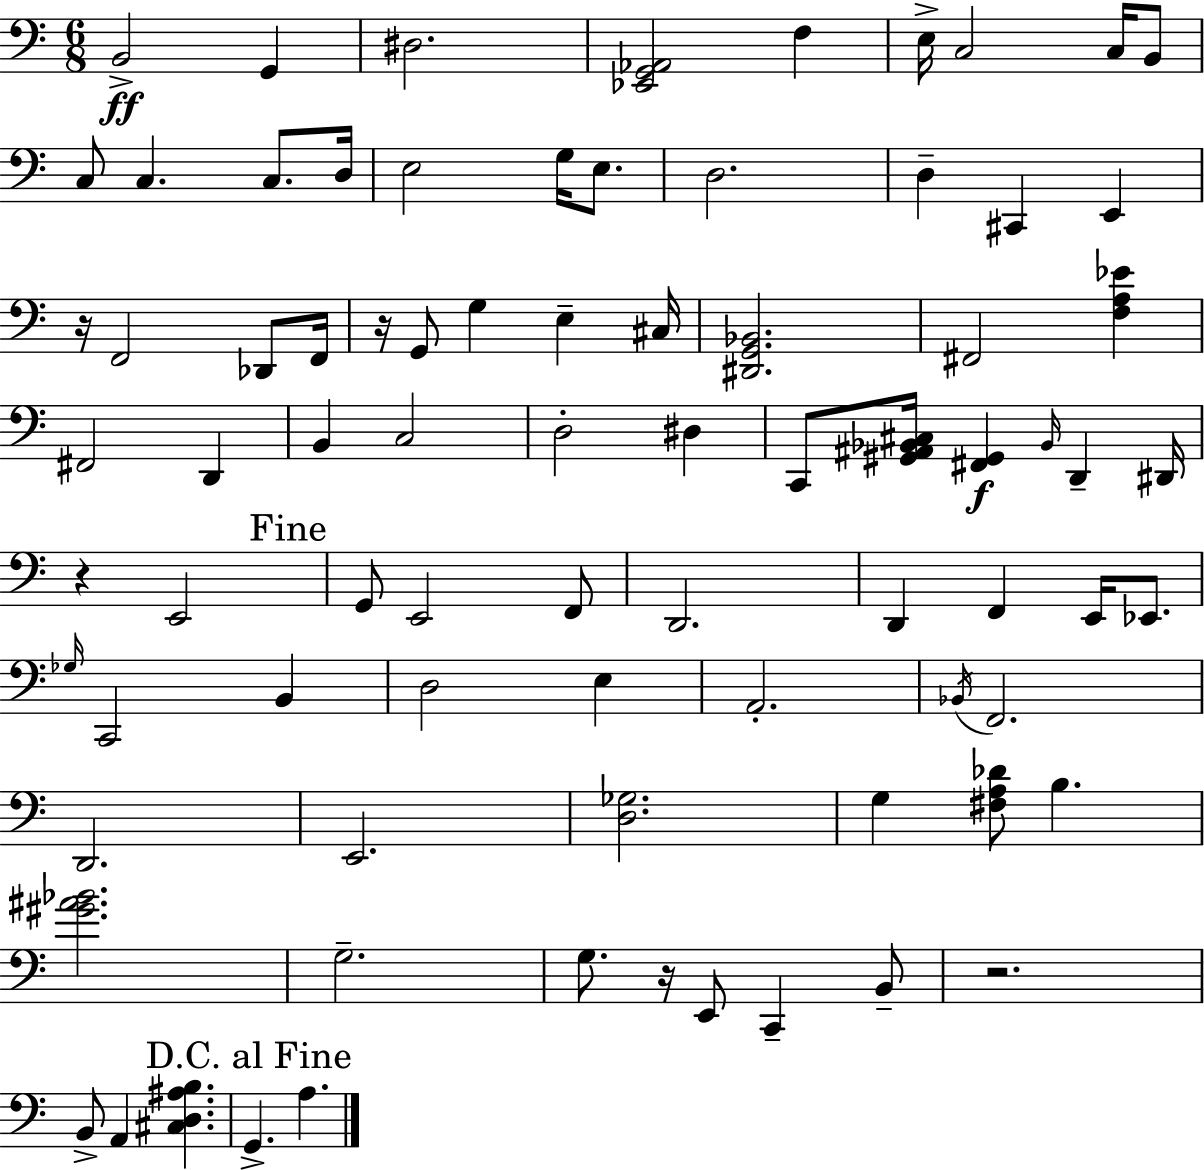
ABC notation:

X:1
T:
M:6/8
L:1/8
K:C clef=bass
!ff!!accent!B,,4 G,,2 | ^D,6 | [_E,,G,,_A,,]4 F,2 | !accent!E,/2 C,4 C,/2 B,, |
C, C,3 C,3/2 D,/2 | E,4 G,/2 E,3/2 | D,6 | !tenuto!D,2 ^C,,2 E,,2 |
z/2 F,,4 _D,, F,,/2 | z/2 G,, G,2 !tenuto!E,2 ^C,/2 | [^D,,G,,_B,,]6 | ^F,,4 [=F,A,_E]2 |
^F,,4 D,,2 | B,,2 C,4 | .D,4 ^D,2 | C,, [^G,,^A,,_B,,^C,]/2 !f![^F,,^G,,]2 {_B,,/2} !tenuto!D,,2 ^D,,/2 |
z2 E,,4 "^Fine"| G,, E,,4 F,, | D,,6 | D,,2 F,,2 E,,/2 _E,,3/2 |
{_G,/2} C,,4 B,,2 | D,4 E,2 | .A,,6 | {/_B,,/2} F,,6 |
D,,6 | E,,6 | [D,_G,]6 | G,2 [^F,A,_D] B,3 |
[^G^A_B]6 | !tenuto!G,6 | G,3/2 z/2 E,, !tenuto!C,,2 !tenuto!B,, | z6 |
!accent!B,, A,,2 [^C,D,^A,B,]3 | !accent!G,,3 A,3 "^D.C. al Fine"|]